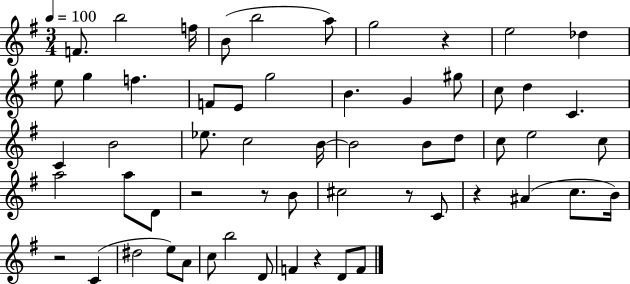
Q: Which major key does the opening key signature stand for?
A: G major